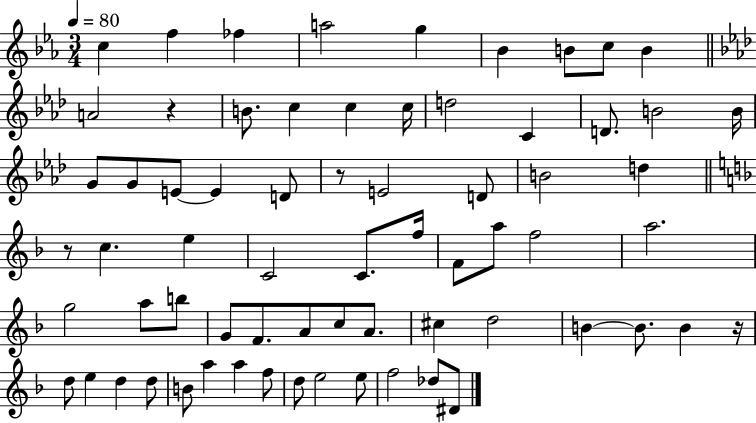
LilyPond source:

{
  \clef treble
  \numericTimeSignature
  \time 3/4
  \key ees \major
  \tempo 4 = 80
  c''4 f''4 fes''4 | a''2 g''4 | bes'4 b'8 c''8 b'4 | \bar "||" \break \key aes \major a'2 r4 | b'8. c''4 c''4 c''16 | d''2 c'4 | d'8. b'2 b'16 | \break g'8 g'8 e'8~ e'4 d'8 | r8 e'2 d'8 | b'2 d''4 | \bar "||" \break \key d \minor r8 c''4. e''4 | c'2 c'8. f''16 | f'8 a''8 f''2 | a''2. | \break g''2 a''8 b''8 | g'8 f'8. a'8 c''8 a'8. | cis''4 d''2 | b'4~ b'8. b'4 r16 | \break d''8 e''4 d''4 d''8 | b'8 a''4 a''4 f''8 | d''8 e''2 e''8 | f''2 des''8 dis'8 | \break \bar "|."
}